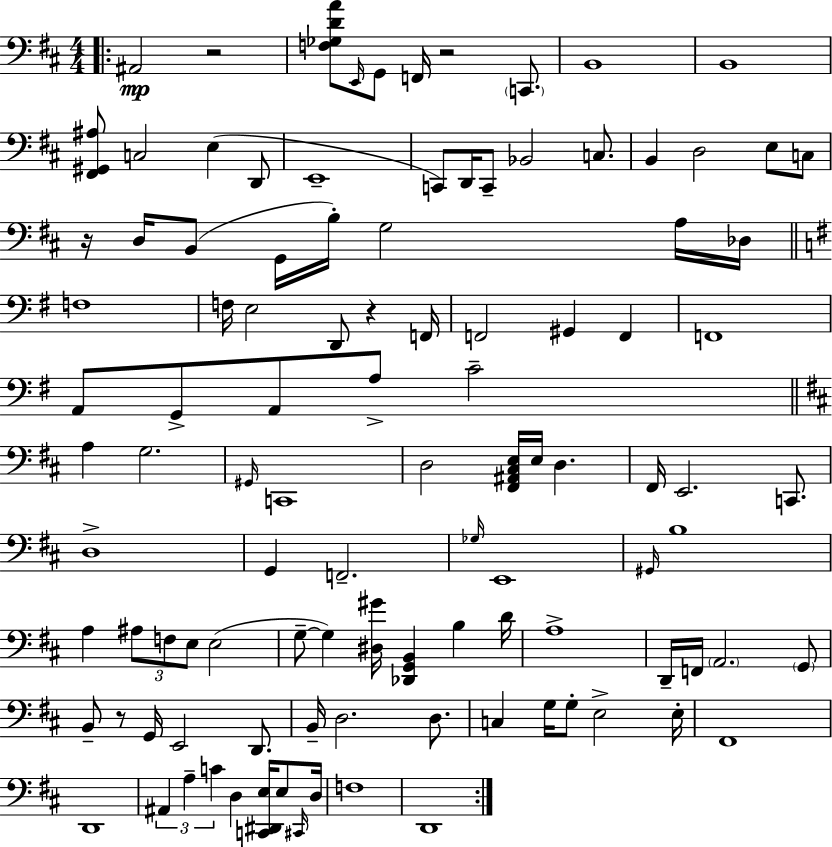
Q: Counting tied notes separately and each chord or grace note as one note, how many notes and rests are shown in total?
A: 106